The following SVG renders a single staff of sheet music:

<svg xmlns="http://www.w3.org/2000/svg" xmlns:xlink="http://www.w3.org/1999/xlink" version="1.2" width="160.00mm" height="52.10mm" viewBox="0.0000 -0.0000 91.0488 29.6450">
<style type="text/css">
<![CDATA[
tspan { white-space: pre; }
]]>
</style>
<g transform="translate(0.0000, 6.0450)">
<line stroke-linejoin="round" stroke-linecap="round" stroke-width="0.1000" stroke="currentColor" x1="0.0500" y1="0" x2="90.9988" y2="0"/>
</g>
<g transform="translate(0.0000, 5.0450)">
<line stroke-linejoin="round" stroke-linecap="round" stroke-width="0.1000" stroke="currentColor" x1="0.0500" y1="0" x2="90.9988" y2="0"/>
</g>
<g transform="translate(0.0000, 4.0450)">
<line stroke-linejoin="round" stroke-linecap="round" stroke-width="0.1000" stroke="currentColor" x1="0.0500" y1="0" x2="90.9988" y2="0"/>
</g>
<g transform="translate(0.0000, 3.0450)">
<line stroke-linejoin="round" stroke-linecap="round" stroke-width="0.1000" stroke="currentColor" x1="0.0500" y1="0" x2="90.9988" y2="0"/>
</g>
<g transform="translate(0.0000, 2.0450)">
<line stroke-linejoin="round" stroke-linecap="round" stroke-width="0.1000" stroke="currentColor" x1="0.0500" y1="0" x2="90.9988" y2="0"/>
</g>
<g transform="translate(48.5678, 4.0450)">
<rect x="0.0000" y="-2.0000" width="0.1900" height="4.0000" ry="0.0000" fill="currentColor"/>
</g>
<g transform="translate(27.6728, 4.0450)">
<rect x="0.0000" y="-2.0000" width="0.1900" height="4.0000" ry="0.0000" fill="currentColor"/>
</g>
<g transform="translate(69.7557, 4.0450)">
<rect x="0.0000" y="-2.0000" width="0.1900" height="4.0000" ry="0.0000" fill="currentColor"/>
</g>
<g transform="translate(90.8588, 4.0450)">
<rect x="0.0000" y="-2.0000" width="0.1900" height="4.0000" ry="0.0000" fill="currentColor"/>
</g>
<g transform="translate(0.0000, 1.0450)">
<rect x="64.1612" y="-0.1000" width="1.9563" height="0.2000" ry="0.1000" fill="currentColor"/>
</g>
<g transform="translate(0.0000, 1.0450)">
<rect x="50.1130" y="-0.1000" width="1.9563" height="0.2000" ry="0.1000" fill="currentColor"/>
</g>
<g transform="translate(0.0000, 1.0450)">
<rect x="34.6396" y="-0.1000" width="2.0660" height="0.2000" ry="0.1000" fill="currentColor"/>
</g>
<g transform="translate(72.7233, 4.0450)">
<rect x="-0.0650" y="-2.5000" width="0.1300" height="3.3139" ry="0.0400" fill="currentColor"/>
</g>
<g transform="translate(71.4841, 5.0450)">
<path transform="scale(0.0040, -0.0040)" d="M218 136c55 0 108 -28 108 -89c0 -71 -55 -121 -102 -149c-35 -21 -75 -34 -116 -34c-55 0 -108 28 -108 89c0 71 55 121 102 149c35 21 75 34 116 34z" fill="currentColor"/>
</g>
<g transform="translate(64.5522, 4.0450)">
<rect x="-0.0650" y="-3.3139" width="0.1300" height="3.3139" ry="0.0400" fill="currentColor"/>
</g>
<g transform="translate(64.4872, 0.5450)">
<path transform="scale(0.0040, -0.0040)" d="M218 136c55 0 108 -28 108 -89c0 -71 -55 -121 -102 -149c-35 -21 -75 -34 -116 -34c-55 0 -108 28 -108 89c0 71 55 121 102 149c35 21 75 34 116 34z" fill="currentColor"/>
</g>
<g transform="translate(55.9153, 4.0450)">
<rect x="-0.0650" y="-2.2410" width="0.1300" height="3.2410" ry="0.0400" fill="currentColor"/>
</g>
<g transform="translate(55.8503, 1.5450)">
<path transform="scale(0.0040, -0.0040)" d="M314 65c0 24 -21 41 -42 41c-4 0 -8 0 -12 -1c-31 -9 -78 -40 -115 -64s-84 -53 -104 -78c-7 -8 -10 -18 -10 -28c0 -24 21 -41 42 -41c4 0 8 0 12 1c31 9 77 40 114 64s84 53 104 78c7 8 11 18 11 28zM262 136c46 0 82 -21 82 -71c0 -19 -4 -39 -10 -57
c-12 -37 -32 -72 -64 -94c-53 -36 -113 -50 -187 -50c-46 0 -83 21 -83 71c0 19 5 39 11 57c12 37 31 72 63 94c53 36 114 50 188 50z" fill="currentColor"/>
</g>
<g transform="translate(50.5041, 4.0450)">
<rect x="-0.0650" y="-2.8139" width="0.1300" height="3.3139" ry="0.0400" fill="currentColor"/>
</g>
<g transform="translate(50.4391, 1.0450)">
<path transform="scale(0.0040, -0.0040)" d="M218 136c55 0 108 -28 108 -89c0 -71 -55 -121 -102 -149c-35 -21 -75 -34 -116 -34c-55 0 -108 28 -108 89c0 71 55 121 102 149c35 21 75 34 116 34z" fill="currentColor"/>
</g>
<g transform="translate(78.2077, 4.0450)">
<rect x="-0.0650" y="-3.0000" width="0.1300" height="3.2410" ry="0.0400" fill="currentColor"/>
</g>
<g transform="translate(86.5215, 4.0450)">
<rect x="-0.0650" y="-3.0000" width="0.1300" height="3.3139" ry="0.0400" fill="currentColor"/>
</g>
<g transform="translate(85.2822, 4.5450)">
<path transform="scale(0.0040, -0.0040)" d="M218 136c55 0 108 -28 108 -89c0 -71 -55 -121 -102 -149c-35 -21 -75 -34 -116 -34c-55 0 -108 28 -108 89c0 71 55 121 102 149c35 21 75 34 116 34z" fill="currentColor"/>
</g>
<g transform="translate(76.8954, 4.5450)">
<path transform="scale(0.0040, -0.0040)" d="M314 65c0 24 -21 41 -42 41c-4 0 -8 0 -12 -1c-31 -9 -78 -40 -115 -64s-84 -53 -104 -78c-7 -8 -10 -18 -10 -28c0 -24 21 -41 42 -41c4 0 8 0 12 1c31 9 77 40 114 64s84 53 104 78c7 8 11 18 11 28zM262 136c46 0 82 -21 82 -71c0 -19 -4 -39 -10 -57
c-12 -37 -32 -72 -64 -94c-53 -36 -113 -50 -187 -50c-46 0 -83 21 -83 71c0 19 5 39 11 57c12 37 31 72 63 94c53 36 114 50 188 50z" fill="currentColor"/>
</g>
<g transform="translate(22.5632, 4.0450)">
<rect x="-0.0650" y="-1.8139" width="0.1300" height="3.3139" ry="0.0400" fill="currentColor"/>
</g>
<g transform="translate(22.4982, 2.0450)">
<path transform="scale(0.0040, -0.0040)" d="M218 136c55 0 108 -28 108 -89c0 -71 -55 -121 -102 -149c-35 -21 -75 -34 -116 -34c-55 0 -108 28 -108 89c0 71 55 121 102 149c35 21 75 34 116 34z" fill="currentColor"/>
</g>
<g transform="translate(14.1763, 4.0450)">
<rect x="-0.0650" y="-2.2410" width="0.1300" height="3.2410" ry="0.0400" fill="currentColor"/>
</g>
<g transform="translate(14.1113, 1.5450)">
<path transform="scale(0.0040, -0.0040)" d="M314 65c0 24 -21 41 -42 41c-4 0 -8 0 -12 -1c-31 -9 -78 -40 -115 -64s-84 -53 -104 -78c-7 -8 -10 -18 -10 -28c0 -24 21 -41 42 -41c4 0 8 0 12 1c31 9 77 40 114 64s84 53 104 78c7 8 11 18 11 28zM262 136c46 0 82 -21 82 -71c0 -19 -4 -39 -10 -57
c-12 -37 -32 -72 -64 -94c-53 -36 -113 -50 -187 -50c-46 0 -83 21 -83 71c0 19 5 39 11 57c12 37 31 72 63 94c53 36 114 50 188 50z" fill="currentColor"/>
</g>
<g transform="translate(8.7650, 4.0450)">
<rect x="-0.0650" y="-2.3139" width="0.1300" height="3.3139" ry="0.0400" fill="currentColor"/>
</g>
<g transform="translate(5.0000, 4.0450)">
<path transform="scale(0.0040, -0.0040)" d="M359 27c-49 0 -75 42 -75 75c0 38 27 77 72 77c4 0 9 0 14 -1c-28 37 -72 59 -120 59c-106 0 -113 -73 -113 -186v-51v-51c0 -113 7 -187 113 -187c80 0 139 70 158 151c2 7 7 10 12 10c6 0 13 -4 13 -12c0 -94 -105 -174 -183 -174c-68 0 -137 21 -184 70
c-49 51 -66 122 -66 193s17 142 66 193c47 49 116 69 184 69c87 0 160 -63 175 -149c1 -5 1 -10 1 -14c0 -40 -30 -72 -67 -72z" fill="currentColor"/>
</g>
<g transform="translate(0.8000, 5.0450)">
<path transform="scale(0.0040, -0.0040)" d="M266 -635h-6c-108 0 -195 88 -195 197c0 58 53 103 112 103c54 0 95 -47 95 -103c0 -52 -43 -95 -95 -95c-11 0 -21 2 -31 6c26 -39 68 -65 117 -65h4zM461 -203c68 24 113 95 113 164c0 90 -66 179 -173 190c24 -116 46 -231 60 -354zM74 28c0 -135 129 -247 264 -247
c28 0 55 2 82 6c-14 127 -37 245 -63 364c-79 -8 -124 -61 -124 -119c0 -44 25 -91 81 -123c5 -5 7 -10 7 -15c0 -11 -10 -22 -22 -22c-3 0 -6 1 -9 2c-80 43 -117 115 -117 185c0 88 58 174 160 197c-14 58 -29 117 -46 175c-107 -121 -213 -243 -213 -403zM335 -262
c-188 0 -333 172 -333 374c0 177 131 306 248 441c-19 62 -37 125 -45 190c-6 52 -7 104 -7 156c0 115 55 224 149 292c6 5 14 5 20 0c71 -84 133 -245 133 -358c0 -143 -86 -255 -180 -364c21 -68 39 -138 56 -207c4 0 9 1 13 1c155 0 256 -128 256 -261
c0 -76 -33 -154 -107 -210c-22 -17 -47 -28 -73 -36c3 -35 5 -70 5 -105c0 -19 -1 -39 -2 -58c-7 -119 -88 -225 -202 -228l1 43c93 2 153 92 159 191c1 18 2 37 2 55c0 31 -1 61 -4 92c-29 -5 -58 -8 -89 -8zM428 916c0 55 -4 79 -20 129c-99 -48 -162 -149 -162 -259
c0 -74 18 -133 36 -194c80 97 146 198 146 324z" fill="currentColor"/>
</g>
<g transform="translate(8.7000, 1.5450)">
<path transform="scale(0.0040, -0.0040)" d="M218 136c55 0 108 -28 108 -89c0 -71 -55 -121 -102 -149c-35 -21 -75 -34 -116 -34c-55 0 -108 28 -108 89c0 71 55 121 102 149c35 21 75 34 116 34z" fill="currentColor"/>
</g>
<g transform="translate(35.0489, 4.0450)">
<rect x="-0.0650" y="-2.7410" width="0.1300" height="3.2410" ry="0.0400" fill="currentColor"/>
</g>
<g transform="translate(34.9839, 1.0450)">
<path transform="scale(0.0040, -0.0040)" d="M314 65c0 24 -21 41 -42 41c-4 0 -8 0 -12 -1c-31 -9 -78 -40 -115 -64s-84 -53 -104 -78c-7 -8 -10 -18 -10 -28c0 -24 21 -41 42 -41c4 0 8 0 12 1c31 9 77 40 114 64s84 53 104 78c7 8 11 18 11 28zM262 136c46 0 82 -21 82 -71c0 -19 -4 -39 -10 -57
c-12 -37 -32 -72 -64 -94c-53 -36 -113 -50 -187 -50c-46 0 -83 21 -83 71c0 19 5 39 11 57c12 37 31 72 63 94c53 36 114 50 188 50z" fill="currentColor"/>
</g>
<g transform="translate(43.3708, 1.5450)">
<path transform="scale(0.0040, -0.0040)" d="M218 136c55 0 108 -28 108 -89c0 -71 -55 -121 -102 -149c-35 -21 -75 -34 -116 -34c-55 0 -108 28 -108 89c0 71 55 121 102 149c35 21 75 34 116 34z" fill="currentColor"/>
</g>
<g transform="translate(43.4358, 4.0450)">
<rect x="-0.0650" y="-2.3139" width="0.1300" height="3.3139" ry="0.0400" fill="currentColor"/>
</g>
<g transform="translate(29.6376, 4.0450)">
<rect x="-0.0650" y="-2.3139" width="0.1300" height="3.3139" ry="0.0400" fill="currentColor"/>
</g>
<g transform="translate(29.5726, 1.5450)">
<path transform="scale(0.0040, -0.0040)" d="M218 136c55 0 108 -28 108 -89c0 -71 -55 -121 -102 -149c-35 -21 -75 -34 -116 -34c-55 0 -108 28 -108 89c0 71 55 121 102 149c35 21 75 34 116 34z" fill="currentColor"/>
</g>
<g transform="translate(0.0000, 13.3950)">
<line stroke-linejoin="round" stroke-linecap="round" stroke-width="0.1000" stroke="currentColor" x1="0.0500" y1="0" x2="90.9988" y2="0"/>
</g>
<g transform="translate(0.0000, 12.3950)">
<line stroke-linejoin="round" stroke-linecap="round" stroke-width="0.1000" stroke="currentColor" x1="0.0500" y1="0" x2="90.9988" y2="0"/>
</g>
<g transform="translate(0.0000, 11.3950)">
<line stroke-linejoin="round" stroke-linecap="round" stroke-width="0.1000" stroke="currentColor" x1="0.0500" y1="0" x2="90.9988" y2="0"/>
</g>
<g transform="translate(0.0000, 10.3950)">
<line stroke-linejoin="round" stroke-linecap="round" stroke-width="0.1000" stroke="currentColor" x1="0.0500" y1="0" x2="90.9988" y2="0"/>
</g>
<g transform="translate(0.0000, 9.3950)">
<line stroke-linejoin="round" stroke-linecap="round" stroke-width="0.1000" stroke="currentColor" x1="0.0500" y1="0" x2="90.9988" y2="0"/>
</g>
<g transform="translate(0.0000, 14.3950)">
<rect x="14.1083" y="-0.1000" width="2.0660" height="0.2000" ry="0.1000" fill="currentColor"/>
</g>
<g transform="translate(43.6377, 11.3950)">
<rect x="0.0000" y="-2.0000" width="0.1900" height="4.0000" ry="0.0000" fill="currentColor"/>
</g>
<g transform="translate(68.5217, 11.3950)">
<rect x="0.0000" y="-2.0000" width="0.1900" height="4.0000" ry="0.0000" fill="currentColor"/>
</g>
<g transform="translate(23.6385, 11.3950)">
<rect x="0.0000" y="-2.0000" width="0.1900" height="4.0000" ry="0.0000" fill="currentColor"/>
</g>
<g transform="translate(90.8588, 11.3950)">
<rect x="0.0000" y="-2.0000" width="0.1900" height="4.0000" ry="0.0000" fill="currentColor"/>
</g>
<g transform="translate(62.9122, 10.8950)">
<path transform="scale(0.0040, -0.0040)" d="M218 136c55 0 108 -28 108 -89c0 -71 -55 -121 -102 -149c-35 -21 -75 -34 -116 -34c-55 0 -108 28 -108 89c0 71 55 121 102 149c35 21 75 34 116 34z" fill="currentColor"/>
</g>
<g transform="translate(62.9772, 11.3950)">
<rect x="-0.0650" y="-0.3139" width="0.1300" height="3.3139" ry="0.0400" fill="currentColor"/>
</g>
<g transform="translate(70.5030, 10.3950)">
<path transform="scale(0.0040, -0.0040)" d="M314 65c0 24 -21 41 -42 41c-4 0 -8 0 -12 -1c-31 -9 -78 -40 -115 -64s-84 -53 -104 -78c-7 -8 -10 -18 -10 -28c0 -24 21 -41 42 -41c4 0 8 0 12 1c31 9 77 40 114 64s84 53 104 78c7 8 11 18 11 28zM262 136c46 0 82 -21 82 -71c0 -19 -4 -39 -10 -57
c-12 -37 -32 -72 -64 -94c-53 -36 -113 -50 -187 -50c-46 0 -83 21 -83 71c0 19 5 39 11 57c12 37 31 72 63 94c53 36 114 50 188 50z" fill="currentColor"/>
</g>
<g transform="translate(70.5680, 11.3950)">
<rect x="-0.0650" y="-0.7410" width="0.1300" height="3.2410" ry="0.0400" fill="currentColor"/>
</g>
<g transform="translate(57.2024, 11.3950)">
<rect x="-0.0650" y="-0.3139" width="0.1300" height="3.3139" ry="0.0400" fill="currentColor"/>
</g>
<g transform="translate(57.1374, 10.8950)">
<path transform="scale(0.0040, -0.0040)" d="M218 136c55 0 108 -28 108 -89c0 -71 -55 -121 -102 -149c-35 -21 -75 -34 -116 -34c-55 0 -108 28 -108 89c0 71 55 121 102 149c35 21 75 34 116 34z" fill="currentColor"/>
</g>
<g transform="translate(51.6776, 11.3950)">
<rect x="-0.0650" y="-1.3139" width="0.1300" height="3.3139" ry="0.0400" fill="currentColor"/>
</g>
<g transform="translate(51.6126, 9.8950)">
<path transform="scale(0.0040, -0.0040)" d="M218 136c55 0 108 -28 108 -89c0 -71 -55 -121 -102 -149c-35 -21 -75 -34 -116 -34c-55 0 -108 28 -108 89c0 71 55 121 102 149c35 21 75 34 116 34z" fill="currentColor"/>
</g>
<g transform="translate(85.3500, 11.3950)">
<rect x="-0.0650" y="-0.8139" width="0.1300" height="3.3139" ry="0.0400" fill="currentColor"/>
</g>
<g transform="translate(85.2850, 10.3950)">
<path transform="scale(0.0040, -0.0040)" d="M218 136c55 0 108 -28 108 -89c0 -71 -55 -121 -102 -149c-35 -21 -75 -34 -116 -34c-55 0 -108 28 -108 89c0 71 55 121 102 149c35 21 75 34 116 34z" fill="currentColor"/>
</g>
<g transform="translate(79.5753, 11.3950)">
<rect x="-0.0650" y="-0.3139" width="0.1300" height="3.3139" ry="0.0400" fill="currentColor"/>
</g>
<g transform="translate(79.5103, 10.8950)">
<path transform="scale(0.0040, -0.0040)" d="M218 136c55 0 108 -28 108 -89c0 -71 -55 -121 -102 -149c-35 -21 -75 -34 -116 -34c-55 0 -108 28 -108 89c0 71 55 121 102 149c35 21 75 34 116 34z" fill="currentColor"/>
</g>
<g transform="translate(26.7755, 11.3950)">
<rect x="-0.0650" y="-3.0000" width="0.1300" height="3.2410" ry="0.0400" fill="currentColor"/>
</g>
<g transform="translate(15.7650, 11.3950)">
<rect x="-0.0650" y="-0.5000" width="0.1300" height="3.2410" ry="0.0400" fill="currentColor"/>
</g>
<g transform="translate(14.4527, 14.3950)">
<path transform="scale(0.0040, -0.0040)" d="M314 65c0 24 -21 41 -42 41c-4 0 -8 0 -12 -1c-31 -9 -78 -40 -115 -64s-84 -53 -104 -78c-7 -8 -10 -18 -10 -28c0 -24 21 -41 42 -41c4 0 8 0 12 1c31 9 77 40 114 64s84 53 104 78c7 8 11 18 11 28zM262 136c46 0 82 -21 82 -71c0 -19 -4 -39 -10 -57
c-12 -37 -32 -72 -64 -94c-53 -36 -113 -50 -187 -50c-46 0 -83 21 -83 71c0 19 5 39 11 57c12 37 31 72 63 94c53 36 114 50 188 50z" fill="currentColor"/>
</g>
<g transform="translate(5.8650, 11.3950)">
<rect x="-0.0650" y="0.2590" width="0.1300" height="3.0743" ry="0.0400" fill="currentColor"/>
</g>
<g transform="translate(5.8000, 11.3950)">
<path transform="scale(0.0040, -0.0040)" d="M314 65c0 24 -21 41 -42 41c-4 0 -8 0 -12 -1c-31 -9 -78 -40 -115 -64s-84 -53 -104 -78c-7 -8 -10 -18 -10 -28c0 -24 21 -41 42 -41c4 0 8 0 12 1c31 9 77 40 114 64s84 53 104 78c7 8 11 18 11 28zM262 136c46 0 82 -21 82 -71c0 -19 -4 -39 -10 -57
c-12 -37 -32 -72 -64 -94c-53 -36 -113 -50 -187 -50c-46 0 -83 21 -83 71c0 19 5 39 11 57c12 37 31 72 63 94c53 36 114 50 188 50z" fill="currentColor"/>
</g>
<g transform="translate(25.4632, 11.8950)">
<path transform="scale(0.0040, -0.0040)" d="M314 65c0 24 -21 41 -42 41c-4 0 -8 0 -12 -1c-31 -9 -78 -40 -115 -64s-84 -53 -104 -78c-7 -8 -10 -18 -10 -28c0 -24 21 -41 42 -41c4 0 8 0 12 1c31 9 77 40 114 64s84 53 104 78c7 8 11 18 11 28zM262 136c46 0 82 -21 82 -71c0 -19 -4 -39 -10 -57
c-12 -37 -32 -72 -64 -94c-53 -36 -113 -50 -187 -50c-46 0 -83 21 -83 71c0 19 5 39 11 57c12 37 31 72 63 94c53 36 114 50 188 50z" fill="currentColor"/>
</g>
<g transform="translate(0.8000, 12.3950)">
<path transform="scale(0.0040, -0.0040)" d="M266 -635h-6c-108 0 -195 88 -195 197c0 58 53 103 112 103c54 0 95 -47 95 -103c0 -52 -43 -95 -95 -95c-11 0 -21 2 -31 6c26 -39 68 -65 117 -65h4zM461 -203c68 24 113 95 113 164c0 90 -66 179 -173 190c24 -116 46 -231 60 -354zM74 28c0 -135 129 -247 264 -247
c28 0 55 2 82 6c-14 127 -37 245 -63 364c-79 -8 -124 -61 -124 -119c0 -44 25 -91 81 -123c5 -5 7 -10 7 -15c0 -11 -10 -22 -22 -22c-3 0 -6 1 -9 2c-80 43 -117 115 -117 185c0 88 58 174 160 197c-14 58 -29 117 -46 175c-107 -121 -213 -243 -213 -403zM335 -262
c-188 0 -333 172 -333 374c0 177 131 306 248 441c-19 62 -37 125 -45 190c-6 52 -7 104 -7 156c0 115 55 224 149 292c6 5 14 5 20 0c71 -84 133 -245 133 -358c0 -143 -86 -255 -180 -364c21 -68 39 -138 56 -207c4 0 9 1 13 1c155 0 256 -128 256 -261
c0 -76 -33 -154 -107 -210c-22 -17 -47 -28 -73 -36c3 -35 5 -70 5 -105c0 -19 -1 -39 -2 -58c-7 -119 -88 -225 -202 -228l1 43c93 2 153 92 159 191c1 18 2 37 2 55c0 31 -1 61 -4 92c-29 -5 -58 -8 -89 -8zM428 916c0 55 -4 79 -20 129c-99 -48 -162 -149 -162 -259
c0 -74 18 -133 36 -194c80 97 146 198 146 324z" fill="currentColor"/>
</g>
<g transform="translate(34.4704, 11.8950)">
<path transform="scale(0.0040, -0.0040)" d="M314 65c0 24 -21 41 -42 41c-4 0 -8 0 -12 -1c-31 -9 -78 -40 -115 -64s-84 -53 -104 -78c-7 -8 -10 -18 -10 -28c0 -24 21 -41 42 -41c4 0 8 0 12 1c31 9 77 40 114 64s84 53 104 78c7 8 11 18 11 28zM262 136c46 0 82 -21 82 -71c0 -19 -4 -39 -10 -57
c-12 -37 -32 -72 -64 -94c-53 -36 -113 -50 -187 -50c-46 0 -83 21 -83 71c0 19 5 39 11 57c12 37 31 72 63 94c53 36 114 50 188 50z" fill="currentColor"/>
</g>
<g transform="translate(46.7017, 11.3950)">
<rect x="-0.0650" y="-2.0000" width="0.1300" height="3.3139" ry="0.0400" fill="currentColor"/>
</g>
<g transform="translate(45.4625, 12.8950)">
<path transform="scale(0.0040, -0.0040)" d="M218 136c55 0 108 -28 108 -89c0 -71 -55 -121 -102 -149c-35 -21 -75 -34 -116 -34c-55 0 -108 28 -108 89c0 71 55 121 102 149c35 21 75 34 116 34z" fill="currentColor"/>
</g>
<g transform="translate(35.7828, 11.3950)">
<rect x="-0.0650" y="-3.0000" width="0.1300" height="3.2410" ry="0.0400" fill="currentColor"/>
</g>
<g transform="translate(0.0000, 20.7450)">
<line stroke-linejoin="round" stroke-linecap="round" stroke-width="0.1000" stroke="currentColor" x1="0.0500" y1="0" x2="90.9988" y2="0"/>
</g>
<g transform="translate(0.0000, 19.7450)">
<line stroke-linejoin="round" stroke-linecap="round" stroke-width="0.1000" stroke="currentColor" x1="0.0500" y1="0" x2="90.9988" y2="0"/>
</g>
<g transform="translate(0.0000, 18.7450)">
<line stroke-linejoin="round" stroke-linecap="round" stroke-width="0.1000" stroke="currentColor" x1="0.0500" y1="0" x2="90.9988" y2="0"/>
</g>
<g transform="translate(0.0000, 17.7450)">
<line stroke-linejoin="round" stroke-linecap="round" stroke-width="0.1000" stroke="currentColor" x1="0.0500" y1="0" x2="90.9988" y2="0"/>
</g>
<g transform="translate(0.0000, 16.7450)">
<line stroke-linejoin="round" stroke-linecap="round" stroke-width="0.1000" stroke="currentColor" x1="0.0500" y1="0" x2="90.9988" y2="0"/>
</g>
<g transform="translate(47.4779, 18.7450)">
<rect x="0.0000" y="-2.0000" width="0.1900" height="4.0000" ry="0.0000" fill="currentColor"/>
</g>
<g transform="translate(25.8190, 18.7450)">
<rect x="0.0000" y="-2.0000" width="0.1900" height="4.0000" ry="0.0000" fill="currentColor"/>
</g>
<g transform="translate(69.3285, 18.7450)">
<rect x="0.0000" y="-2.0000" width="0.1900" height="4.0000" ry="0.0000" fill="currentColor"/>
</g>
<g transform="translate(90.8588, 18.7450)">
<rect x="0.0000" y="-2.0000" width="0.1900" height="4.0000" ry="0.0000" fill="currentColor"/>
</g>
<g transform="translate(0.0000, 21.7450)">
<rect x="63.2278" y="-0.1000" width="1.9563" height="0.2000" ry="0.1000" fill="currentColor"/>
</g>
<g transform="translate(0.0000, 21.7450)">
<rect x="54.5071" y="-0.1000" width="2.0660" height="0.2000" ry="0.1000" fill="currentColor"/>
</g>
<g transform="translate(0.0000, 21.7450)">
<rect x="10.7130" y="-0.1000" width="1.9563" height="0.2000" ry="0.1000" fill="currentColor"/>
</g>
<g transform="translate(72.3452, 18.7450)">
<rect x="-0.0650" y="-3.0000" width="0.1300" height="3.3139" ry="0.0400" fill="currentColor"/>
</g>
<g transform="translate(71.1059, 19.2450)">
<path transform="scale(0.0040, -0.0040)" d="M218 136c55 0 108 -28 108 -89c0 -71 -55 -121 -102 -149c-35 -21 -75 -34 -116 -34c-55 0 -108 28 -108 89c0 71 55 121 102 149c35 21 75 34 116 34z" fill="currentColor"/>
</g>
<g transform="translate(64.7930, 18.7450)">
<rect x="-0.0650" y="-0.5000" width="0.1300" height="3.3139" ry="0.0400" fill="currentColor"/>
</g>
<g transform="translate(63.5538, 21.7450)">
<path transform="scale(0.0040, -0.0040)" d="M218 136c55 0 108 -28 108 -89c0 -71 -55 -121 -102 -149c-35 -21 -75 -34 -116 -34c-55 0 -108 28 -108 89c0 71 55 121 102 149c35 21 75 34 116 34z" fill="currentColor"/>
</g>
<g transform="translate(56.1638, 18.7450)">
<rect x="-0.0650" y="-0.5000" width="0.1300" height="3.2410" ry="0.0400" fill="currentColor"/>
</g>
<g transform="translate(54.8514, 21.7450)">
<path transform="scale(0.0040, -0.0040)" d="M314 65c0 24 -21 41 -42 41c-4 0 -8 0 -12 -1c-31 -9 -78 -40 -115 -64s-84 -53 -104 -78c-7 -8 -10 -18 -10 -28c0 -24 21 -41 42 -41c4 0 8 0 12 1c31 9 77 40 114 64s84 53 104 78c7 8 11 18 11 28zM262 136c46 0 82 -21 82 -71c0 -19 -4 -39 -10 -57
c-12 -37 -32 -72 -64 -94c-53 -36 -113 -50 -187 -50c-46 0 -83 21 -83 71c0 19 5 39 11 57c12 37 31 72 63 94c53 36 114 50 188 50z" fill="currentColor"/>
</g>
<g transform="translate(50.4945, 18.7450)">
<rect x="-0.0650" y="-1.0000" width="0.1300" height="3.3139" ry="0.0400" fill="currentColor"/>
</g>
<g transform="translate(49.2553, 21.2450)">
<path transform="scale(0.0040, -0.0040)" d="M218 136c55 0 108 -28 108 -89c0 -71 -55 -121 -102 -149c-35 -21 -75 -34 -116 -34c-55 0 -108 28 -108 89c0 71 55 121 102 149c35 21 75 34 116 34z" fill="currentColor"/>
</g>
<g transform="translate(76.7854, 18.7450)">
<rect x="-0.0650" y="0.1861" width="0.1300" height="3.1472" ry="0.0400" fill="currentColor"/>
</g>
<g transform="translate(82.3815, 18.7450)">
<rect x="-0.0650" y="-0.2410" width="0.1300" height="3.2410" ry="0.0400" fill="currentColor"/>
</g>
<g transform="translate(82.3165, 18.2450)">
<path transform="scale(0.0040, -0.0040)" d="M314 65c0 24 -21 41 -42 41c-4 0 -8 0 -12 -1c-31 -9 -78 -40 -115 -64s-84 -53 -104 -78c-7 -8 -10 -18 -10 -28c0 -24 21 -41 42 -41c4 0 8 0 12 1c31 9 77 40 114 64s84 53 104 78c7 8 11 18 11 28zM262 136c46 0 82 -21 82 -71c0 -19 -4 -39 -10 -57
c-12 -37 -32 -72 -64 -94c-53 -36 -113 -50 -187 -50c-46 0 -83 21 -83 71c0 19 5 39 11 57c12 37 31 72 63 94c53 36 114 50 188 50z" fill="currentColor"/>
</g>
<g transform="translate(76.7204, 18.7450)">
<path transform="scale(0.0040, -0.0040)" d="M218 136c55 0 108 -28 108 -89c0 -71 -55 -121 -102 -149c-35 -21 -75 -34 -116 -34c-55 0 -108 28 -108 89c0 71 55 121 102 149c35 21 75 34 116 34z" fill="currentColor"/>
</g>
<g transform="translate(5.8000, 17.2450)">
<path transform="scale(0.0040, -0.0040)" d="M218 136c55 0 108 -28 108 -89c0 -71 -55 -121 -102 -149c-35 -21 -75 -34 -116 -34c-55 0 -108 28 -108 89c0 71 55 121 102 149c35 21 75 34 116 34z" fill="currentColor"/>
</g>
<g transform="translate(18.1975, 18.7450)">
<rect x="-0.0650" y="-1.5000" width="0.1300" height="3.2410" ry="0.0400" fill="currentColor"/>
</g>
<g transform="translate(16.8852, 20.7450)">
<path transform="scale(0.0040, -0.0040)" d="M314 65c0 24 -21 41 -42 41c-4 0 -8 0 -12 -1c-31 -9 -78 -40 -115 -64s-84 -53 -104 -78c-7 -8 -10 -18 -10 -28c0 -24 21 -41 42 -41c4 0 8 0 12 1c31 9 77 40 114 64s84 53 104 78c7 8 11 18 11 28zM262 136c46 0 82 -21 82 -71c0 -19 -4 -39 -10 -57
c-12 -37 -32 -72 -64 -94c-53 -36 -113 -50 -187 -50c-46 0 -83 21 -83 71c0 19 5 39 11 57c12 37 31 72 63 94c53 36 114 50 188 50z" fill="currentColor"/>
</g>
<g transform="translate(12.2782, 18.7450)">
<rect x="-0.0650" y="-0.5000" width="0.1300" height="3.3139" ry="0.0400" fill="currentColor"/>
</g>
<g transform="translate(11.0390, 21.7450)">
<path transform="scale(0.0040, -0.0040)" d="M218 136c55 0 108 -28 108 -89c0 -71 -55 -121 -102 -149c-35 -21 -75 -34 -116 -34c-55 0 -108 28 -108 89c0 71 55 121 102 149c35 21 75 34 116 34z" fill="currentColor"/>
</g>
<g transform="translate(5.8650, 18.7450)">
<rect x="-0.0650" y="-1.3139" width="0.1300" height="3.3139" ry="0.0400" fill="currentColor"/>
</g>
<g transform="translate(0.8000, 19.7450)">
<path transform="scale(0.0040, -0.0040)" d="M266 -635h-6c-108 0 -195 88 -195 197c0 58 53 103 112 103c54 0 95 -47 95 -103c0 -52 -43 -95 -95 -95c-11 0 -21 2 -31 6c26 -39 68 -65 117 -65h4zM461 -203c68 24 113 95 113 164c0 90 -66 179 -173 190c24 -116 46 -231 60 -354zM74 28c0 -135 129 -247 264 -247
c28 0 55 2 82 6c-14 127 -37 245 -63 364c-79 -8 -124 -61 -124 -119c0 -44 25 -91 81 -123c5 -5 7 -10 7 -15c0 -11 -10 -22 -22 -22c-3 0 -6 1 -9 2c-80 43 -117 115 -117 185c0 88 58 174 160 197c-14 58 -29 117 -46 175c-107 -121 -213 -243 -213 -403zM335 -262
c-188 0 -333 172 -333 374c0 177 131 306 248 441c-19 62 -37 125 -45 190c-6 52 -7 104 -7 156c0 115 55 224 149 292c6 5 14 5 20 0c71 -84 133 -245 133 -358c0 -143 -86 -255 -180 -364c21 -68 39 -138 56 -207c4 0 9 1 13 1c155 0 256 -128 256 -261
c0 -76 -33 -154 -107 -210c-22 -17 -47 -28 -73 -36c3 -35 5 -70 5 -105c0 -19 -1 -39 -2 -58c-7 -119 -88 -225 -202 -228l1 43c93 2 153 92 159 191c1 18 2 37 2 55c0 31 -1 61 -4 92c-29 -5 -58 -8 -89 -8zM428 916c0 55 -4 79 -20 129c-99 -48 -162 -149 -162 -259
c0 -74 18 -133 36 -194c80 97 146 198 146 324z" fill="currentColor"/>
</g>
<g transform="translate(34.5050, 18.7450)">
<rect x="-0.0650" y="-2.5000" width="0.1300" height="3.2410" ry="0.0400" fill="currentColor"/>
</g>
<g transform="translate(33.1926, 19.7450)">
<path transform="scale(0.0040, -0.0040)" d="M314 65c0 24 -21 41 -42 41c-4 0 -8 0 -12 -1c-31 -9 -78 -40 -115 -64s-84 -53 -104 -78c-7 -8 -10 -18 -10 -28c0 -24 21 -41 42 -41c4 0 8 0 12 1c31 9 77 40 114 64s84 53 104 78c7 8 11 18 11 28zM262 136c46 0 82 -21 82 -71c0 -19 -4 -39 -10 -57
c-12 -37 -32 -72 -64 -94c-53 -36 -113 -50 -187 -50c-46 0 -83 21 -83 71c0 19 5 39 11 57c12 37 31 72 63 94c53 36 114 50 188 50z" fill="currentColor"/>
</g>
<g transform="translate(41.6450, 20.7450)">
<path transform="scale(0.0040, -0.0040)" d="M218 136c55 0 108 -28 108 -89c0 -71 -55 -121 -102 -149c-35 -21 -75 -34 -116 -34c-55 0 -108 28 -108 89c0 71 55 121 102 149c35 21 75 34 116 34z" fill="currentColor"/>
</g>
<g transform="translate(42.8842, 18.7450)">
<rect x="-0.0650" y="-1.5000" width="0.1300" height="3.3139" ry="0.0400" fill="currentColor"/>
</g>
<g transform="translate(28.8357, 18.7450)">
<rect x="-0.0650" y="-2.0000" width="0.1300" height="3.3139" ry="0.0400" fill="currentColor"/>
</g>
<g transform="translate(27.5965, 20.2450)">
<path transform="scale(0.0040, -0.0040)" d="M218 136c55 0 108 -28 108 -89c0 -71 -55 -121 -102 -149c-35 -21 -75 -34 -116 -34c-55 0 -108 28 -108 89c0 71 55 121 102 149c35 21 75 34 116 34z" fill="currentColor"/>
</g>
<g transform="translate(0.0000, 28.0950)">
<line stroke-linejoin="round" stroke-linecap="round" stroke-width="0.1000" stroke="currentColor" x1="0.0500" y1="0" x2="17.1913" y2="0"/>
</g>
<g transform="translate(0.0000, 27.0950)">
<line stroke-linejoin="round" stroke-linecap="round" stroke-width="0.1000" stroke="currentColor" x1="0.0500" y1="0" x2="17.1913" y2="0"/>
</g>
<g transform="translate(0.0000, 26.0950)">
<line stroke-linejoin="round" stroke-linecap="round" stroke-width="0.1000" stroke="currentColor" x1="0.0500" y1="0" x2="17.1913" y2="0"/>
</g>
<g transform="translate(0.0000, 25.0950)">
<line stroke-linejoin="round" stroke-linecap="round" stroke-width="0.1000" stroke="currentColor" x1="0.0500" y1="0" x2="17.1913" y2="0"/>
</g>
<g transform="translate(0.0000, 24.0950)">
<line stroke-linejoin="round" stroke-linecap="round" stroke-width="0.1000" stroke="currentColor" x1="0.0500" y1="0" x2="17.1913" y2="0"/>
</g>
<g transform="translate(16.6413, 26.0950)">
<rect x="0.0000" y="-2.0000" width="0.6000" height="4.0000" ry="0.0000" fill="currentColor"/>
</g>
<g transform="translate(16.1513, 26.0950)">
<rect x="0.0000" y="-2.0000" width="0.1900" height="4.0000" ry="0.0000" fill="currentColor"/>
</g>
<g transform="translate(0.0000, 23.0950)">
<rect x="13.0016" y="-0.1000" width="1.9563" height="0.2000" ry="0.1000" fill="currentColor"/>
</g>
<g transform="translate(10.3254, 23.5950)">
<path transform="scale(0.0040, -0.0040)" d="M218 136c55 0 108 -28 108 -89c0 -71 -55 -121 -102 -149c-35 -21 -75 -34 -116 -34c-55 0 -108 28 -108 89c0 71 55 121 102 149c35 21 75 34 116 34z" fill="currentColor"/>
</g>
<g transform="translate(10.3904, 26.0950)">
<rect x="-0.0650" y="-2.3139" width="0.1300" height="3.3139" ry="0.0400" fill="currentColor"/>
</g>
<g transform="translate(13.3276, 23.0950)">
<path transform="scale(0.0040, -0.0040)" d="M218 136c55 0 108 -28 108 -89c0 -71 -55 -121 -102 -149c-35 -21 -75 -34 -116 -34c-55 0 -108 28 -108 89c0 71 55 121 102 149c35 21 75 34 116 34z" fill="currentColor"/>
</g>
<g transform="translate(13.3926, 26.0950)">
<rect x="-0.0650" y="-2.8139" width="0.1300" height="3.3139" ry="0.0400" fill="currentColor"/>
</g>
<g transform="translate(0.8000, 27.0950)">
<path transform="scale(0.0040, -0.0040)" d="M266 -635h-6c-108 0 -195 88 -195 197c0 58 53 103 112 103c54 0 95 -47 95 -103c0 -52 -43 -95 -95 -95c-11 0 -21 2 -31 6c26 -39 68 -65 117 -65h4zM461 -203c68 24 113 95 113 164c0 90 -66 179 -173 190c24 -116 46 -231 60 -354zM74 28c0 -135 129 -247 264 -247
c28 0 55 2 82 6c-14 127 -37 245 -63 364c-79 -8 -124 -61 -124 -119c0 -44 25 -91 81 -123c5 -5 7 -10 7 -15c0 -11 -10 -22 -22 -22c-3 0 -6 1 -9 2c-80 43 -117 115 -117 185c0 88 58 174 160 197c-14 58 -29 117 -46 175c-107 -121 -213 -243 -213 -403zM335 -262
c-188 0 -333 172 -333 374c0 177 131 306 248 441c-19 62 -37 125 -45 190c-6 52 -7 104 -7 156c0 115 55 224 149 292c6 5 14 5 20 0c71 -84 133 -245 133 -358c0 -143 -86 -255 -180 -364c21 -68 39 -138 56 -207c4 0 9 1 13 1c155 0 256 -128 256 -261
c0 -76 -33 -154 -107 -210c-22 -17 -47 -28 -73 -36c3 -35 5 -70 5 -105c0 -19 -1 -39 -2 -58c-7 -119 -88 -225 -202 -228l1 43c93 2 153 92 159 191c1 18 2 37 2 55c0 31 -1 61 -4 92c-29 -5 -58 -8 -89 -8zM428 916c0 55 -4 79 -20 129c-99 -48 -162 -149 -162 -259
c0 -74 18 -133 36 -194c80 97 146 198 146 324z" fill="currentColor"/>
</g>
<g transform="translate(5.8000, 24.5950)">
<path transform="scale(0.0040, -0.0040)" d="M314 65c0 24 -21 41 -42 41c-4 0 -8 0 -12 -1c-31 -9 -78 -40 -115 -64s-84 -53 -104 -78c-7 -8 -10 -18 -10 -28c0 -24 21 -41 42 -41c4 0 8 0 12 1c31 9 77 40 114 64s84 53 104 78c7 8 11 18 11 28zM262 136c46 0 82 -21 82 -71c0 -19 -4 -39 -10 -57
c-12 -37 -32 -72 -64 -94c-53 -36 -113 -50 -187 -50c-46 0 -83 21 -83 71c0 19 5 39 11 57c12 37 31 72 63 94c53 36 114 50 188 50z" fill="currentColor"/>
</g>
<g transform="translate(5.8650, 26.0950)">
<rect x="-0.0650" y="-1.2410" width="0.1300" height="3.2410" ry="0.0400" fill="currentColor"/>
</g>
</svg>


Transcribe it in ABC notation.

X:1
T:
M:C
L:1/8
K:C
g2 g4 f2 | g2 a4 g2 | a2 g4 b2 | G2 A4 A2 |
B4 C4 | A4 A4 | F2 e2 c2 c2 | d4 c2 d2 |
e2 C2 E4 | F2 G4 E2 | D2 C4 C2 | A2 B2 c4 |
e4 g2 a2 |]